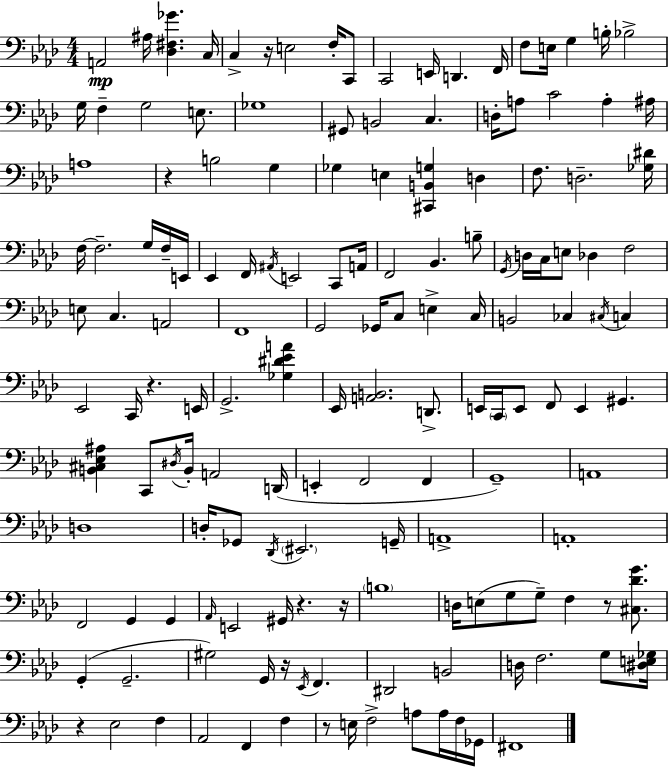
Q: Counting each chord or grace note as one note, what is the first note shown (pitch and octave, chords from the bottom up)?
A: A2